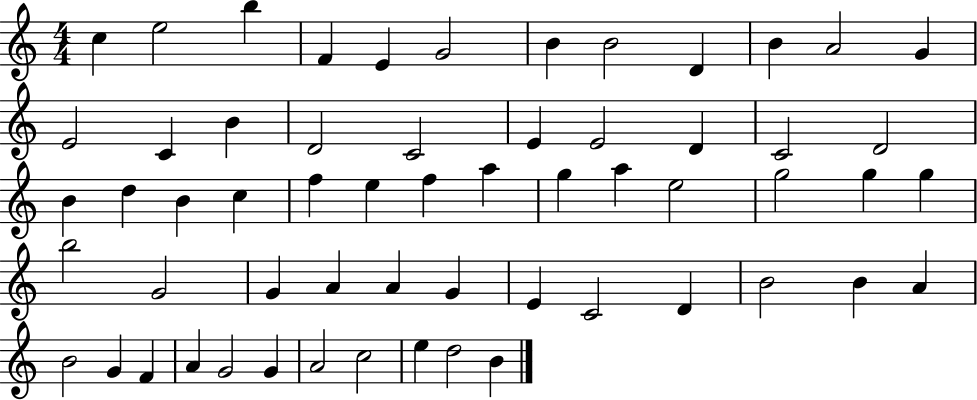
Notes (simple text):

C5/q E5/h B5/q F4/q E4/q G4/h B4/q B4/h D4/q B4/q A4/h G4/q E4/h C4/q B4/q D4/h C4/h E4/q E4/h D4/q C4/h D4/h B4/q D5/q B4/q C5/q F5/q E5/q F5/q A5/q G5/q A5/q E5/h G5/h G5/q G5/q B5/h G4/h G4/q A4/q A4/q G4/q E4/q C4/h D4/q B4/h B4/q A4/q B4/h G4/q F4/q A4/q G4/h G4/q A4/h C5/h E5/q D5/h B4/q